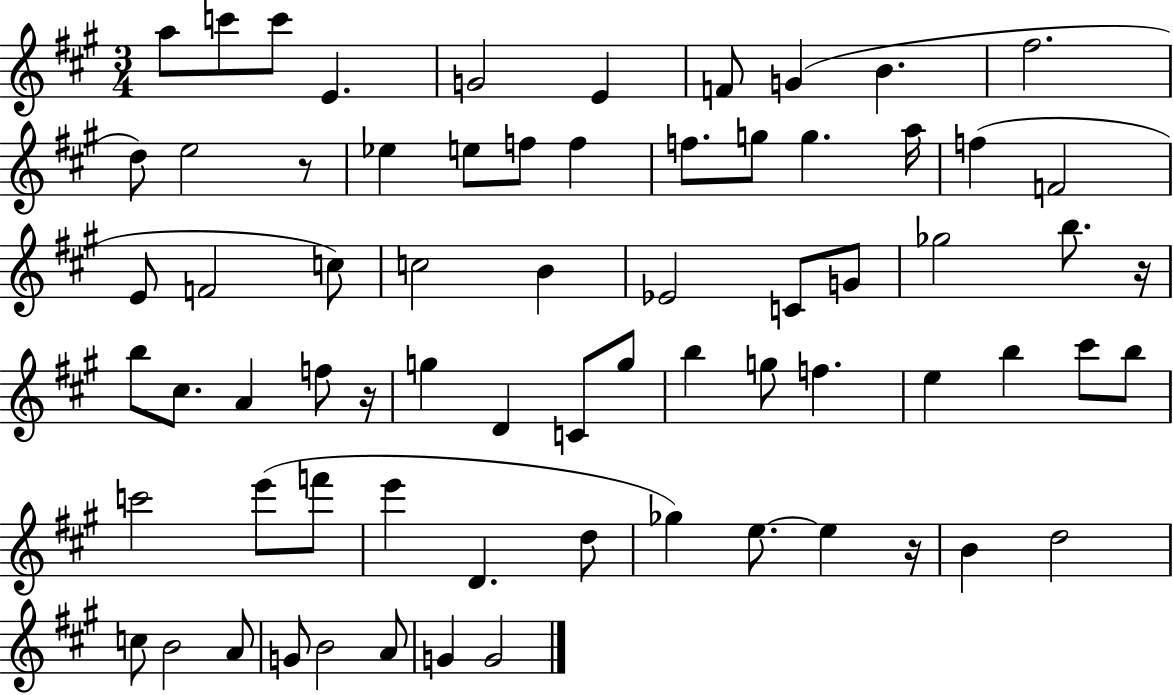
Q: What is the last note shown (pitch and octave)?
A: G4